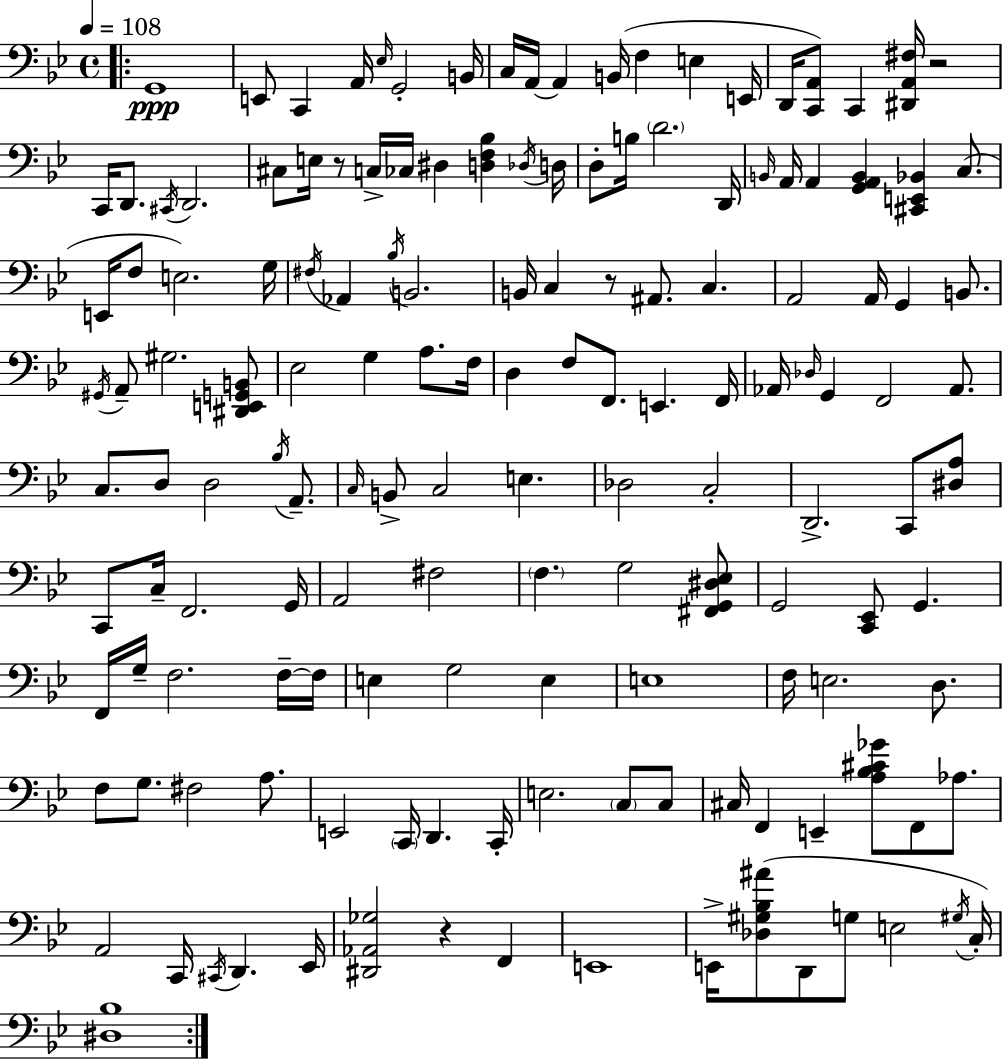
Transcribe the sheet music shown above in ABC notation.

X:1
T:
M:C
L:1/8
Q:1/4=108
K:Bb clef=bass
|: !ppp!G,,8 | =E,, C,,2 A,,/2 {_E,/2} .G,,4 =B,,/2 | C,/2 A,,/2- A,,2 (=B,,/2 F,2 =E,2 =E,,/2 | D,,/2 [C,,A,,]) C,,2 [^D,,A,,^F,]/2 z4 |
C,,/2 D,,3/2 {/^C,,/2} D,,6 | ^C, =E,/2 z !accent!=C,/2 _C,/2 ^D,2 [=D,F,B,]2 {/_D,/2} =D,/2 | .D, =B,/2 D6 D,,/2 | {=B,,/2} A,,/2 A,,2 [G,,A,,=B,,]2 [^C,,=E,,_B,,]2 (=C,3/2 |
=E,,/2 F, =E,6) G,/2 | {/^F,/2} _A,,2 {/B,/2} =B,,6 | =B,,/2 C,2 z ^A,,3/2 C,3 | A,,4 A,,/2 G,,2 =B,,3/2 |
{/^G,,/2} !tenuto!A,, ^G,6 [^D,,=E,,=G,,=B,,] | E,4 G,2 A,3/2 F,/2 | D,2 F, F,,3/2 =E,,3 F,,/2 | _A,,/2 {_D,/2} G,,2 F,,4 _A,,3/2 |
C,3/2 D, D,4 {/B,/2} !tenuto!A,,3/2 | {C,/2} !accent!=B,, C,4 =E,3 | _D,4 .C,4 | !accent!D,,6 C,, [^D,A,] |
C,, !tenuto!C,/2 F,,6 G,,/2 | A,,4 ^F,4 | F,3 G,4 [^F,,G,,^D,E,] | G,,4 [C,,E,,] G,,3 |
F,,/2 !tenuto!G,/2 F,6 !tenuto!F,/2- F,/2 | =E,2 G,4 =E,2 | =E,8 | F,/2 =E,6 D,3/2 |
F, G,3/2 ^F,4 A,3/2 | =E,,4 C,,/2 D,,3 .C,,/2 | =E,6 C, C, | ^C,/2 F,,2 !tenuto!=E,,2 [A,B,^C_G] F,, _A,3/2 |
A,,4 C,,/2 {/^C,,/2} D,,3 E,,/2 | [^D,,_A,,_G,]4 z2 F,,2 | =E,,8 | !accent!=E,,/2 ([_D,^G,B,^A] =D,, =G, =E,4 {/^G,/2} .C,/2) |
[^D,B,]8 :|